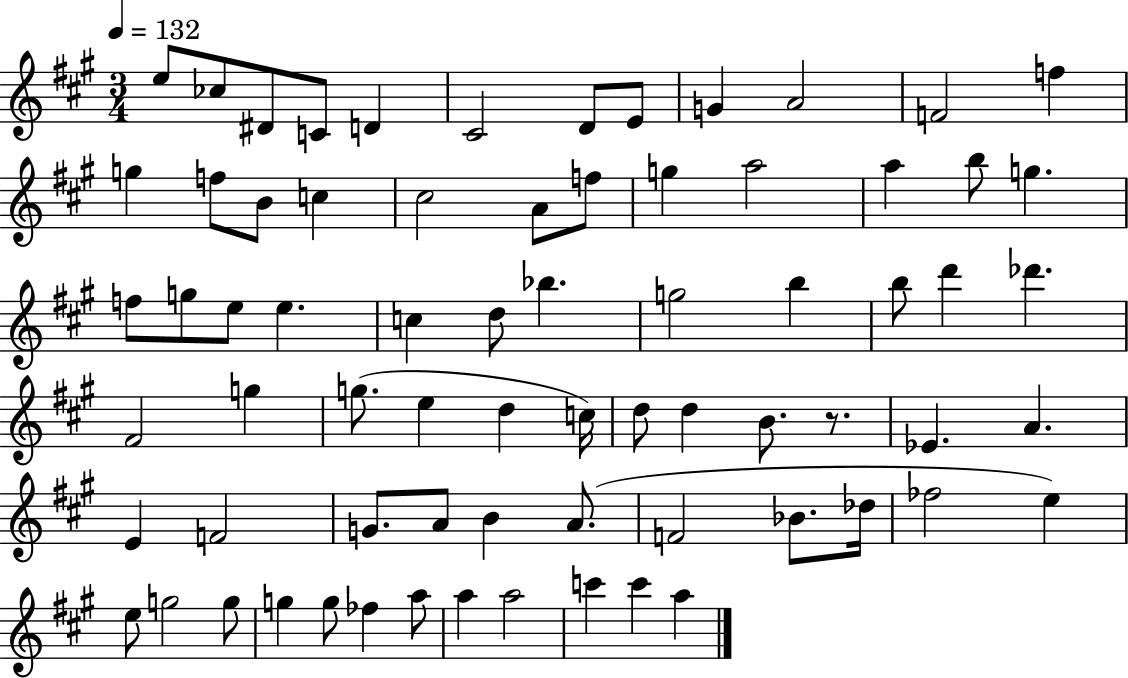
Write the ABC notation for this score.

X:1
T:
M:3/4
L:1/8
Q:1/4=132
K:A
e _c ^D =C =D2 | C4 D E | =G2 A4 | =F4 =f2 |
=g2 =f B =c2 | c4 A =f | =g2 a4 | a2 b =g3 |
=f =g e e3 | =c2 d _b3 | =g4 b2 | b d'2 _d'3 |
F4 =g2 | (=g3/2 e2 d2 =c/2) | d d2 B3/2 z3/2 | _E3 A3 |
E2 =F4 | =G3/2 A B2 (A3/2 | =F4 _B3/2 _d/2 | _f4 e2) |
e =g4 =g | =g2 =g _f2 a | a2 a4 | =c'2 =c'2 a2 |]